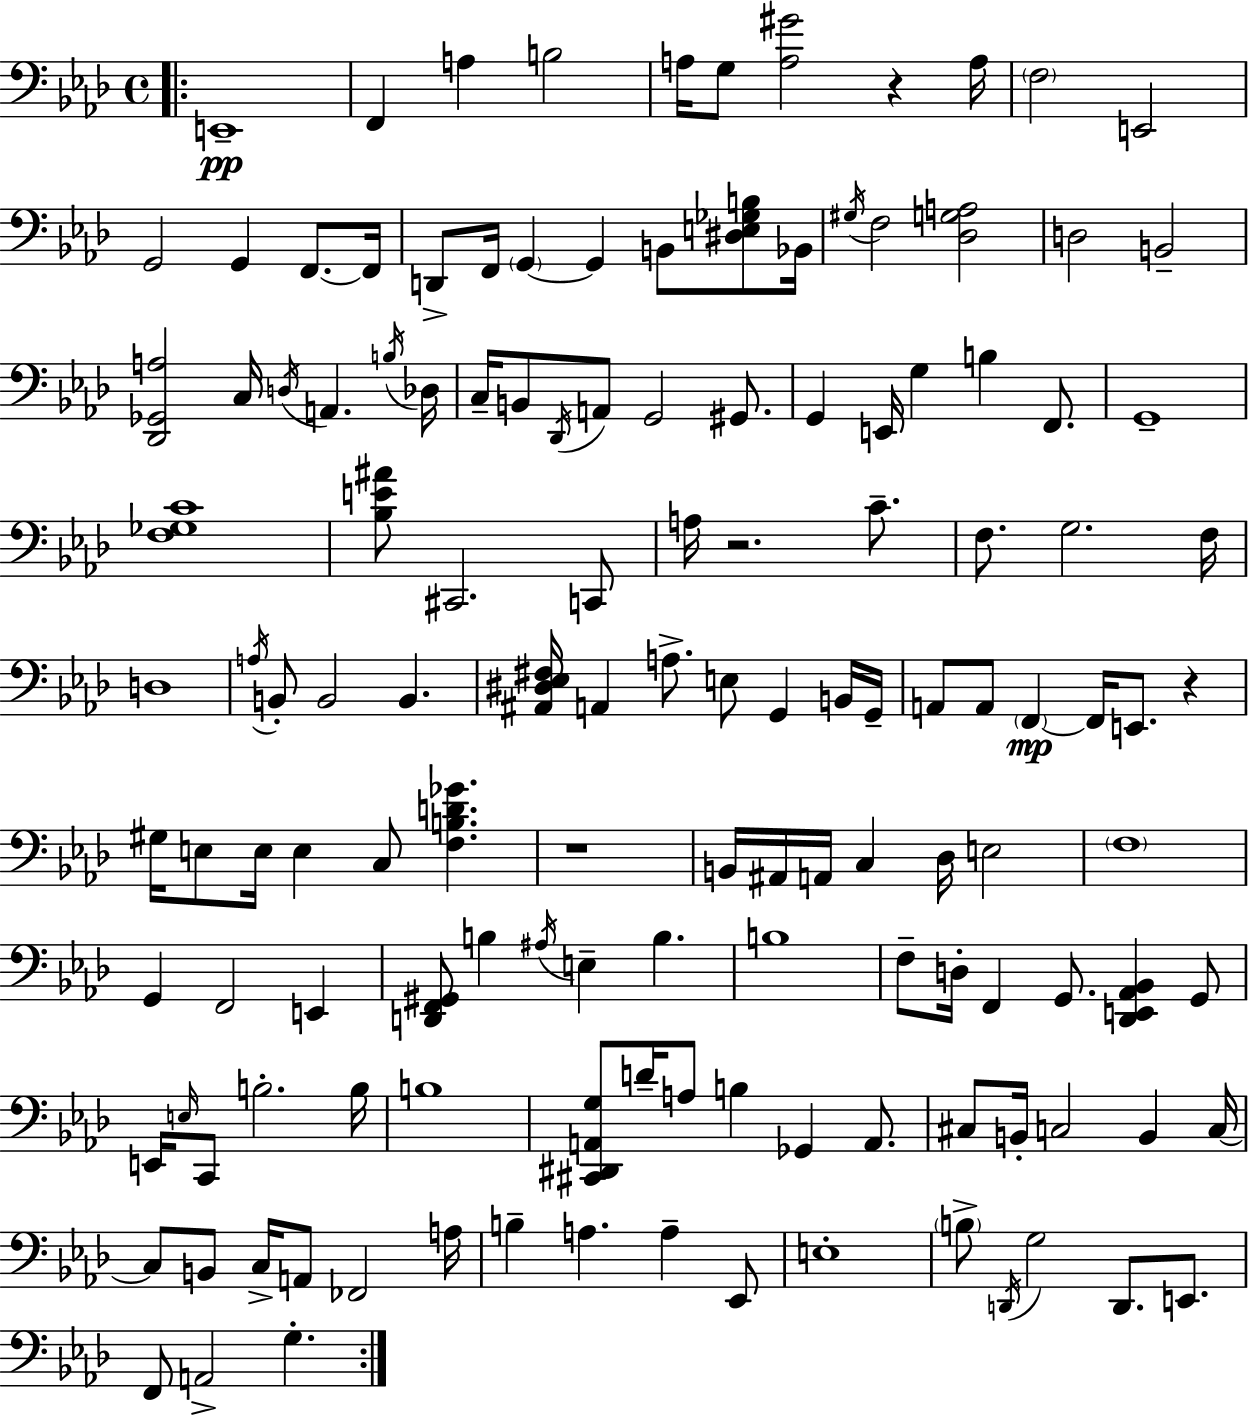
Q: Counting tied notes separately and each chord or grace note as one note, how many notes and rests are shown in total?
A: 138